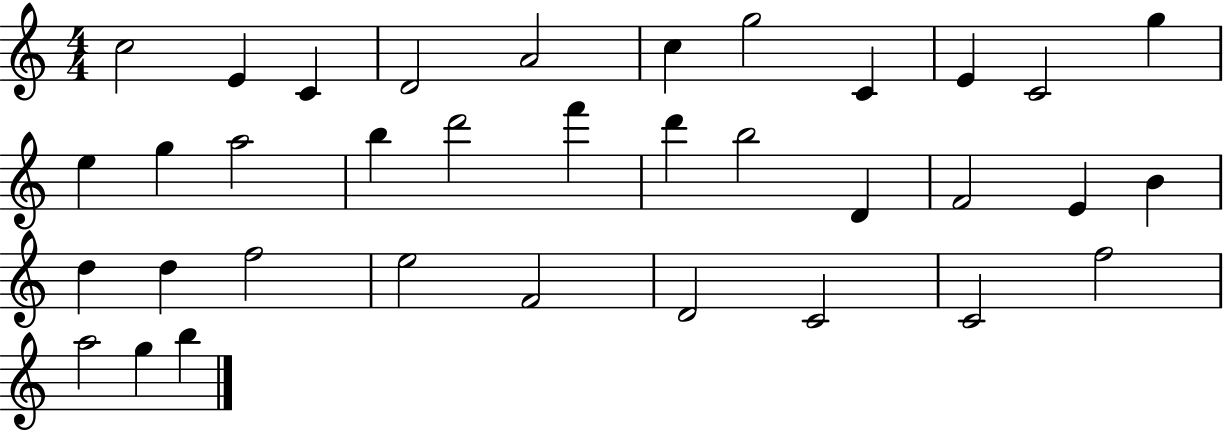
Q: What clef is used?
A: treble